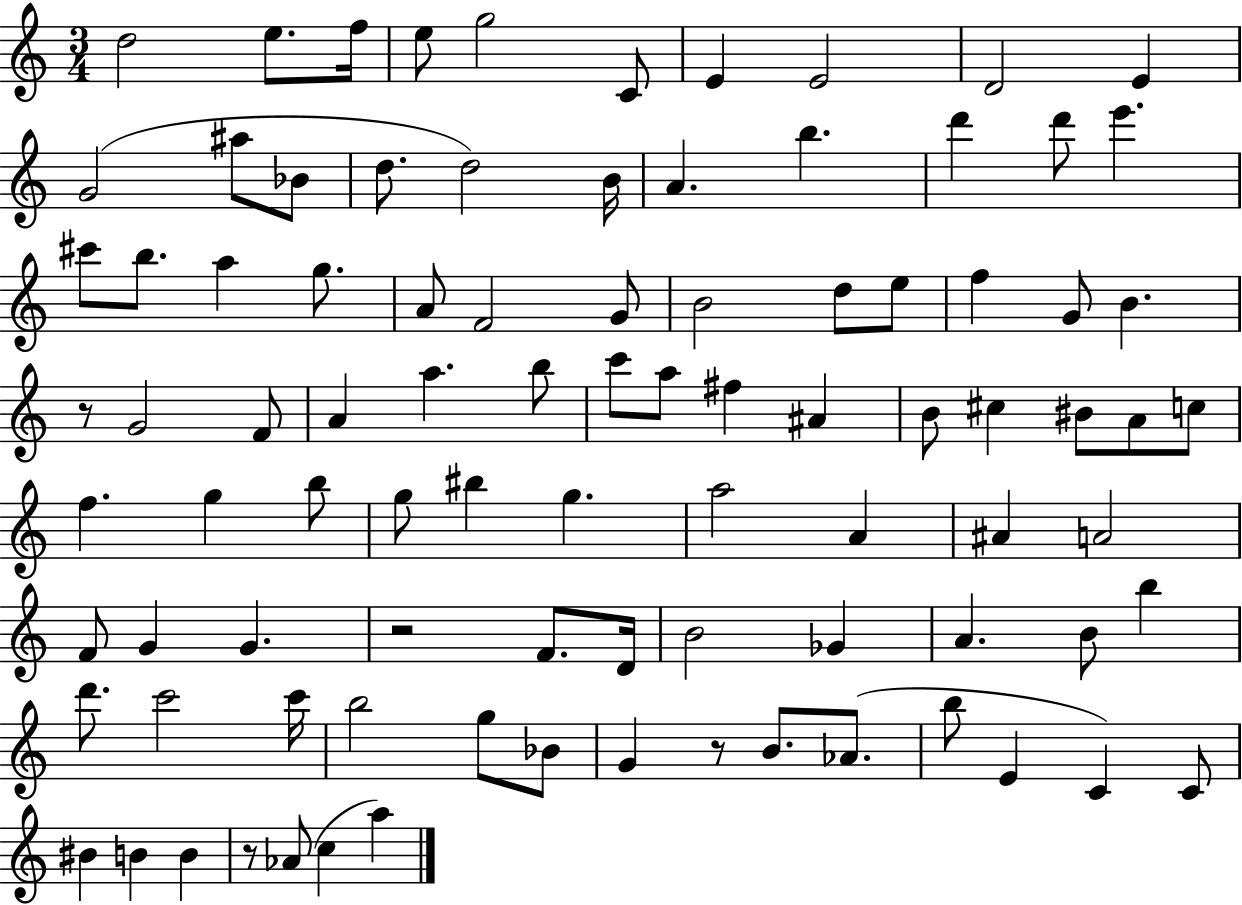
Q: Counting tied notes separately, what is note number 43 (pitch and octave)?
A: A#4